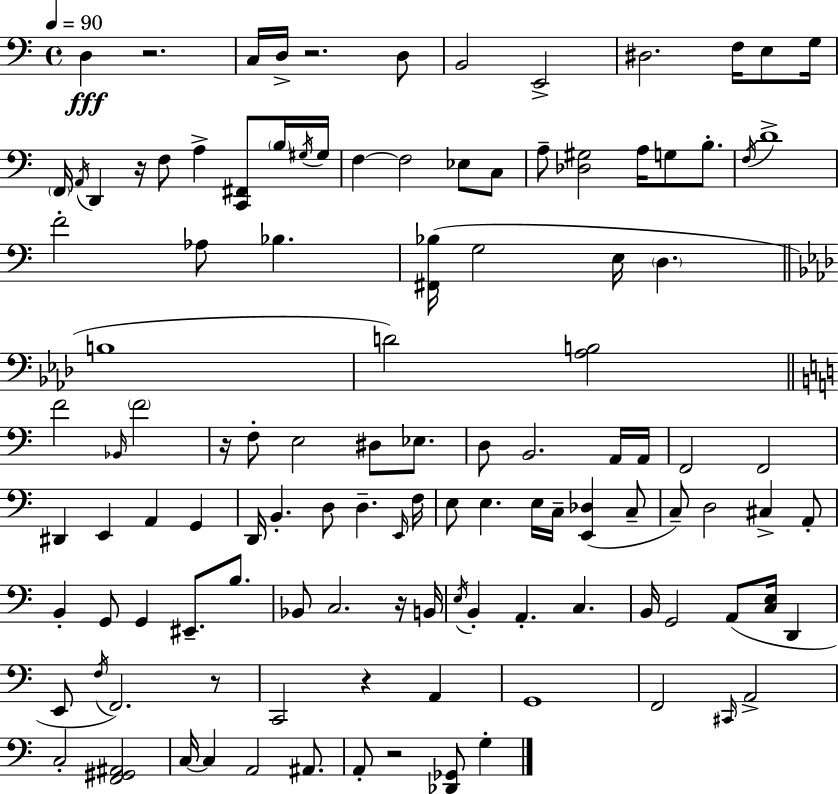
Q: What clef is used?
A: bass